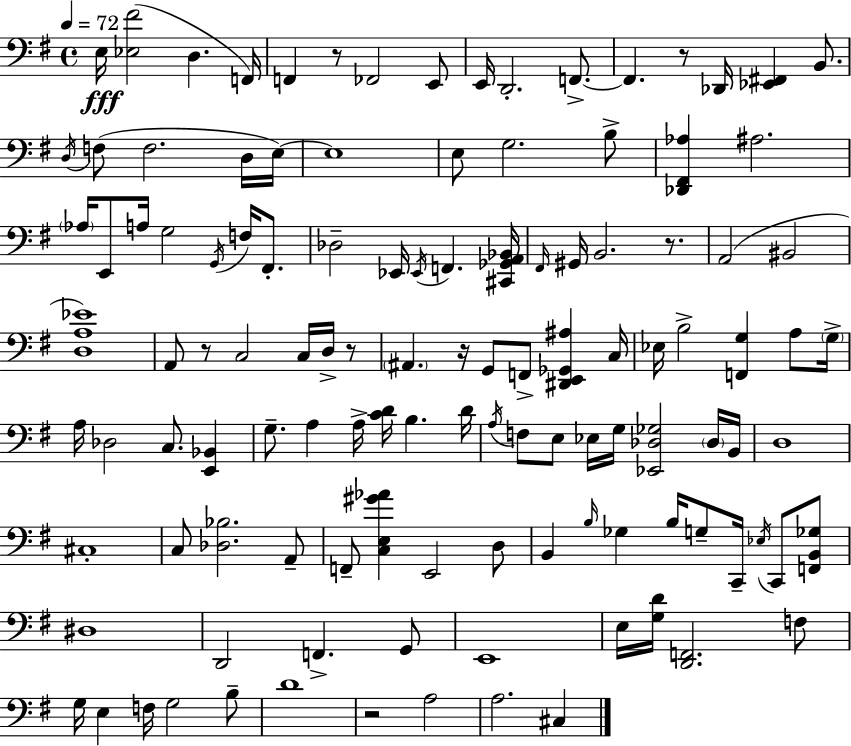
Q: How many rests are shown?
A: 7